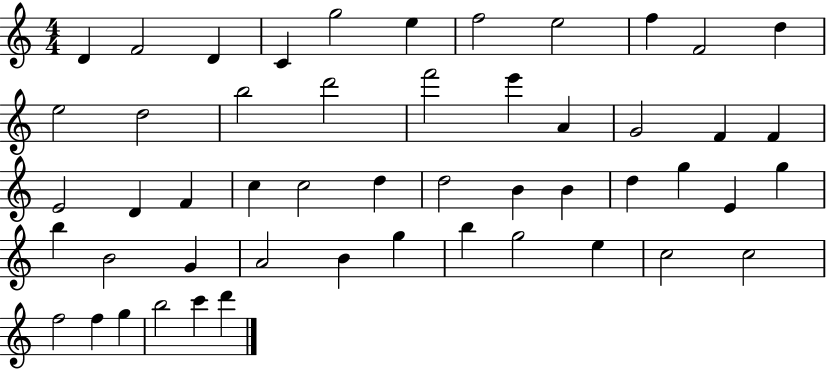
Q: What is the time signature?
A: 4/4